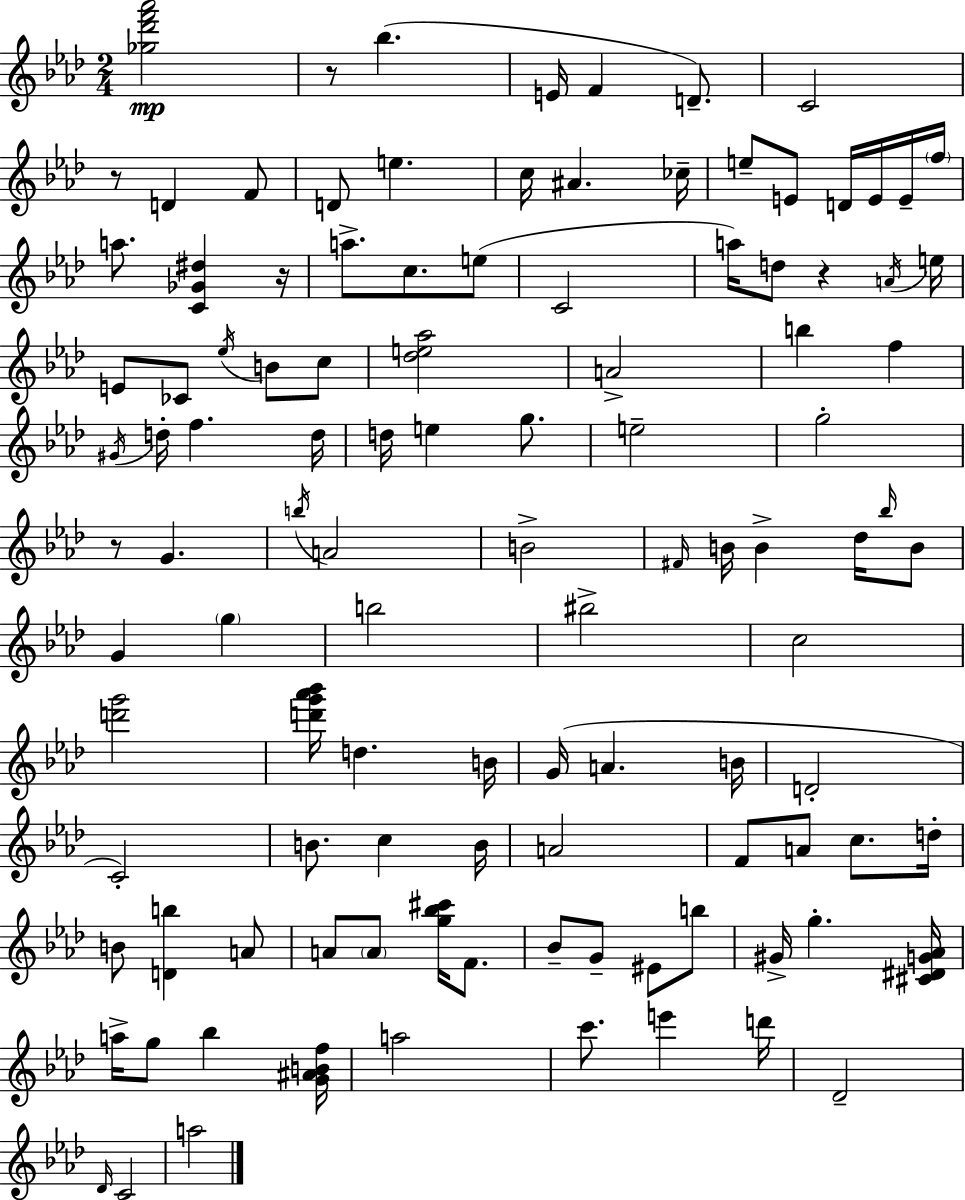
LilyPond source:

{
  \clef treble
  \numericTimeSignature
  \time 2/4
  \key aes \major
  <ges'' des''' f''' aes'''>2\mp | r8 bes''4.( | e'16 f'4 d'8.--) | c'2 | \break r8 d'4 f'8 | d'8 e''4. | c''16 ais'4. ces''16-- | e''8-- e'8 d'16 e'16 e'16-- \parenthesize f''16 | \break a''8. <c' ges' dis''>4 r16 | a''8.-> c''8. e''8( | c'2 | a''16) d''8 r4 \acciaccatura { a'16 } e''16 | \break e'8 ces'8 \acciaccatura { ees''16 } b'8 c''8 | <des'' e'' aes''>2 | a'2-> | b''4 f''4 | \break \acciaccatura { gis'16 } d''16-. f''4. d''16 | d''16 e''4 g''8. | e''2-- | g''2-. | \break r8 g'4. | \acciaccatura { b''16 } a'2 | b'2-> | \grace { fis'16 } b'16 b'4-> des''16 \grace { bes''16 } b'8 | \break g'4 \parenthesize g''4 | b''2 | bis''2-> | c''2 | \break <d''' g'''>2 | <d''' g''' aes''' bes'''>16 d''4. b'16 | g'16( a'4. b'16 | d'2-. | \break c'2-.) | b'8. c''4 b'16 | a'2 | f'8 a'8 c''8. d''16-. | \break b'8 <d' b''>4 a'8 | a'8 \parenthesize a'8 <g'' bes'' cis'''>16 f'8. | bes'8-- g'8-- eis'8 b''8 | gis'16-> g''4.-. <cis' dis' g' aes'>16 | \break a''16-> g''8 bes''4 <g' ais' b' f''>16 | a''2 | c'''8. e'''4 d'''16 | des'2-- | \break \grace { des'16 } c'2 | a''2 | \bar "|."
}